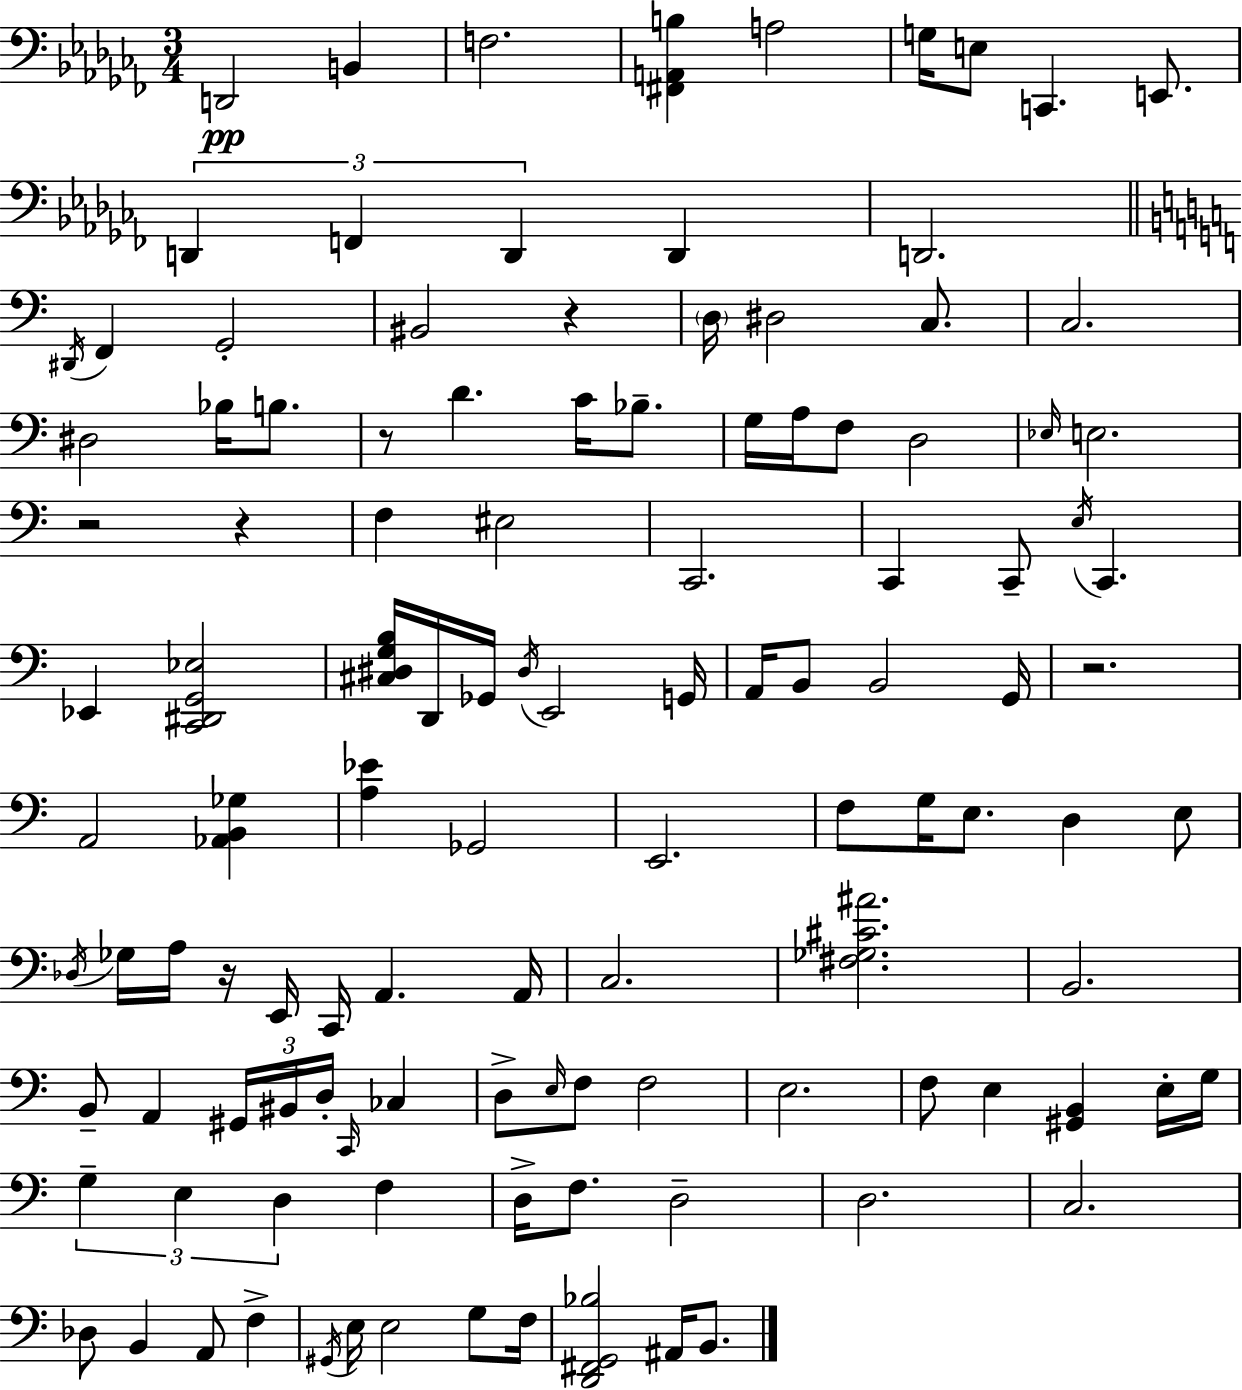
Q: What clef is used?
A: bass